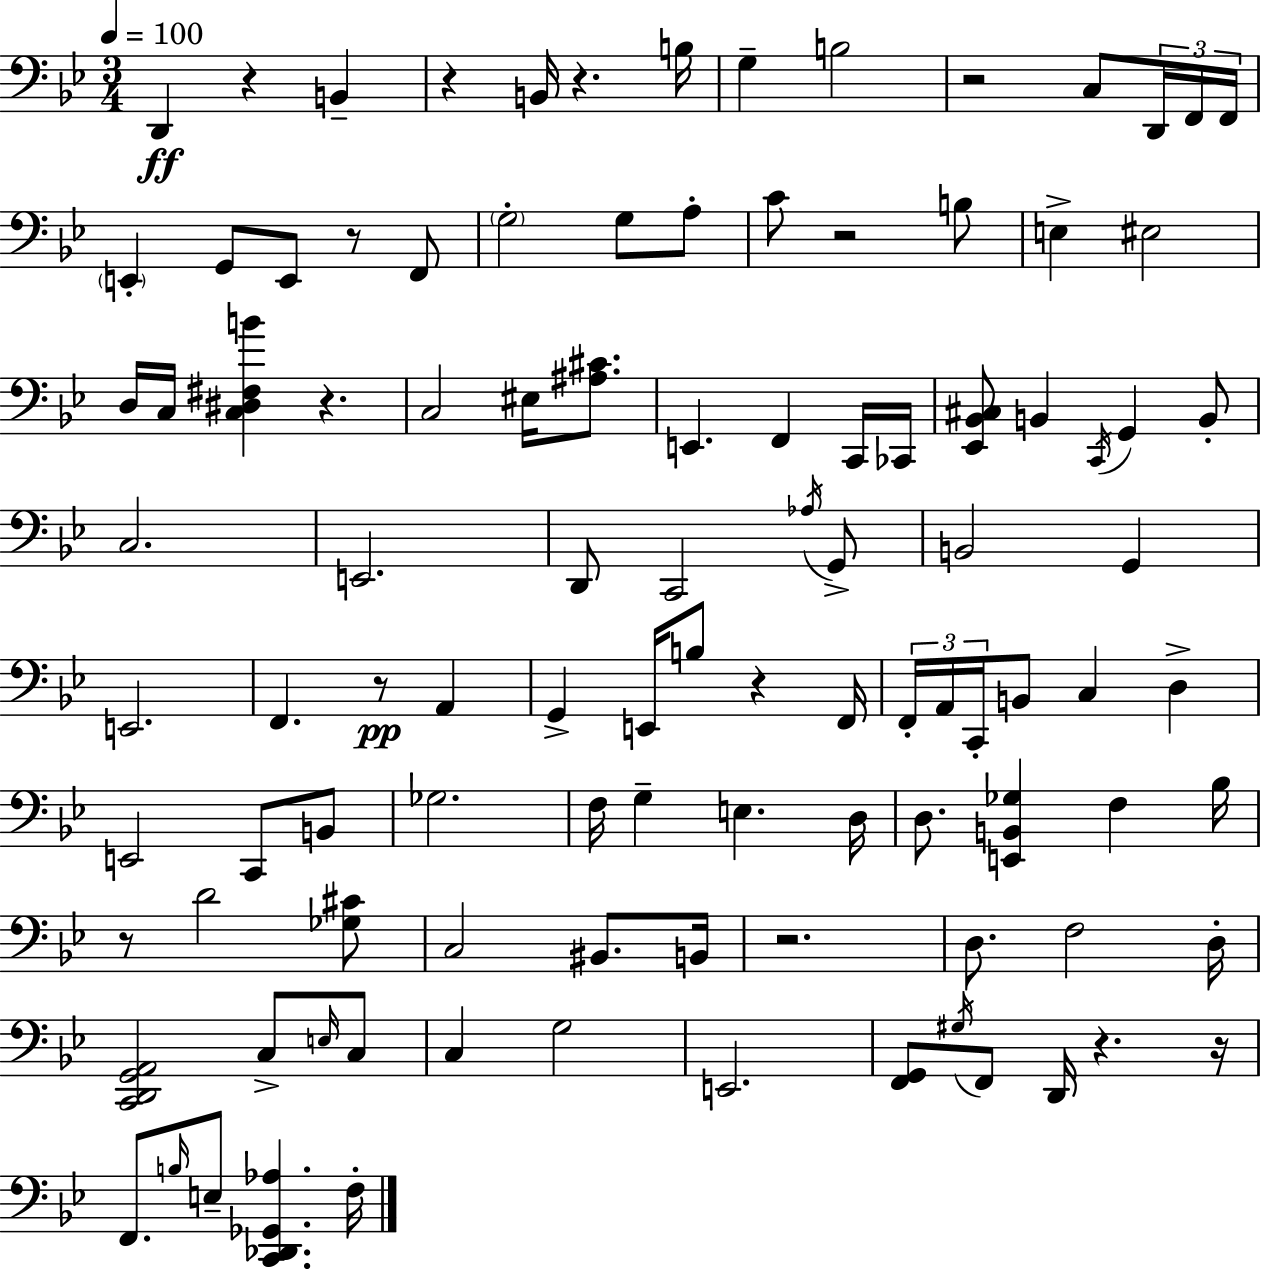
{
  \clef bass
  \numericTimeSignature
  \time 3/4
  \key bes \major
  \tempo 4 = 100
  d,4\ff r4 b,4-- | r4 b,16 r4. b16 | g4-- b2 | r2 c8 \tuplet 3/2 { d,16 f,16 f,16 } | \break \parenthesize e,4-. g,8 e,8 r8 f,8 | \parenthesize g2-. g8 a8-. | c'8 r2 b8 | e4-> eis2 | \break d16 c16 <c dis fis b'>4 r4. | c2 eis16 <ais cis'>8. | e,4. f,4 c,16 ces,16 | <ees, bes, cis>8 b,4 \acciaccatura { c,16 } g,4 b,8-. | \break c2. | e,2. | d,8 c,2 \acciaccatura { aes16 } g,8-> | b,2 g,4 | \break e,2. | f,4. r8\pp a,4 | g,4-> e,16 b8 r4 f,16 | \tuplet 3/2 { f,16-. a,16 c,16-. } b,8 c4 d4-> | \break e,2 c,8 b,8 | ges2. | f16 g4-- e4. d16 | d8. <e, b, ges>4 f4 bes16 | \break r8 d'2 <ges cis'>8 | c2 bis,8. b,16 | r2. | d8. f2 d16-. | \break <c, d, g, a,>2 c8-> \grace { e16 } c8 | c4 g2 | e,2. | <f, g,>8 \acciaccatura { gis16 } f,8 d,16 r4. r16 | \break f,8. \grace { b16 } e8-- <c, des, ges, aes>4. f16-. | \bar "|."
}